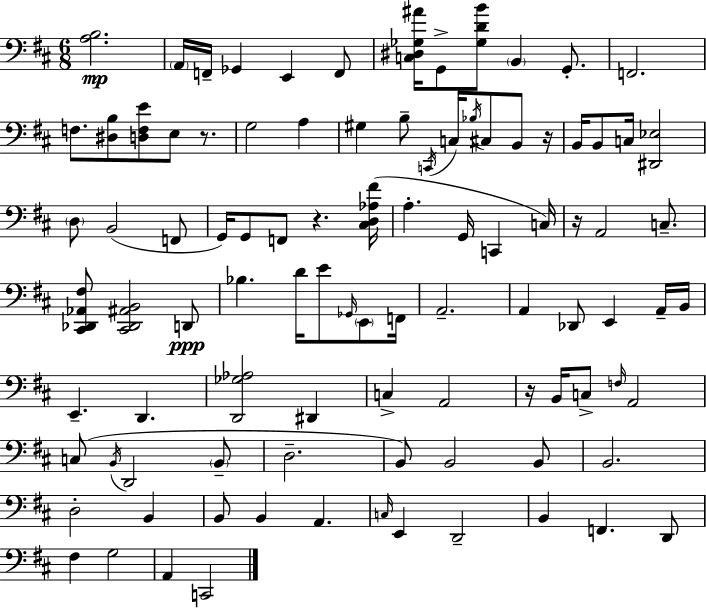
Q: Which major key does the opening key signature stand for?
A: D major